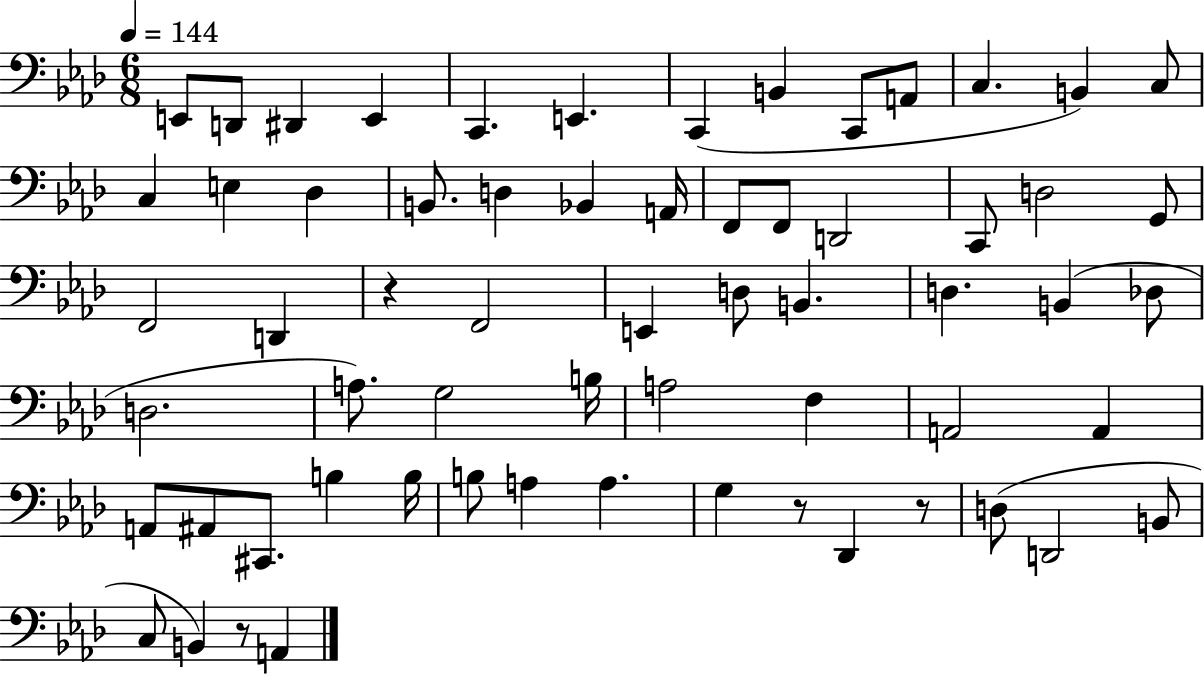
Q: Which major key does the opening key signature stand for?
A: Ab major